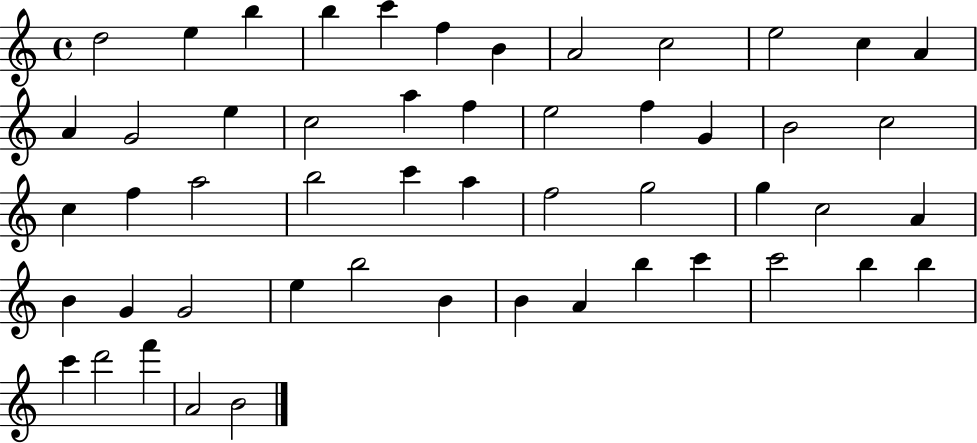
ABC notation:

X:1
T:
M:C
L:1/8
K:C
d4 e2 b2 | b2 c'2 f2 B2 | A4 c4 | e4 c2 A2 |
A2 G4 e2 | c4 a2 f2 | e4 f2 G2 | B4 c4 |
c2 f2 a4 | b4 c'2 a2 | f4 g4 | g2 c4 A2 |
B2 G2 G4 | e2 b4 B2 | B2 A2 b2 c'2 | c'4 b2 b2 |
c'2 d'4 f'2 | A4 B4 |]